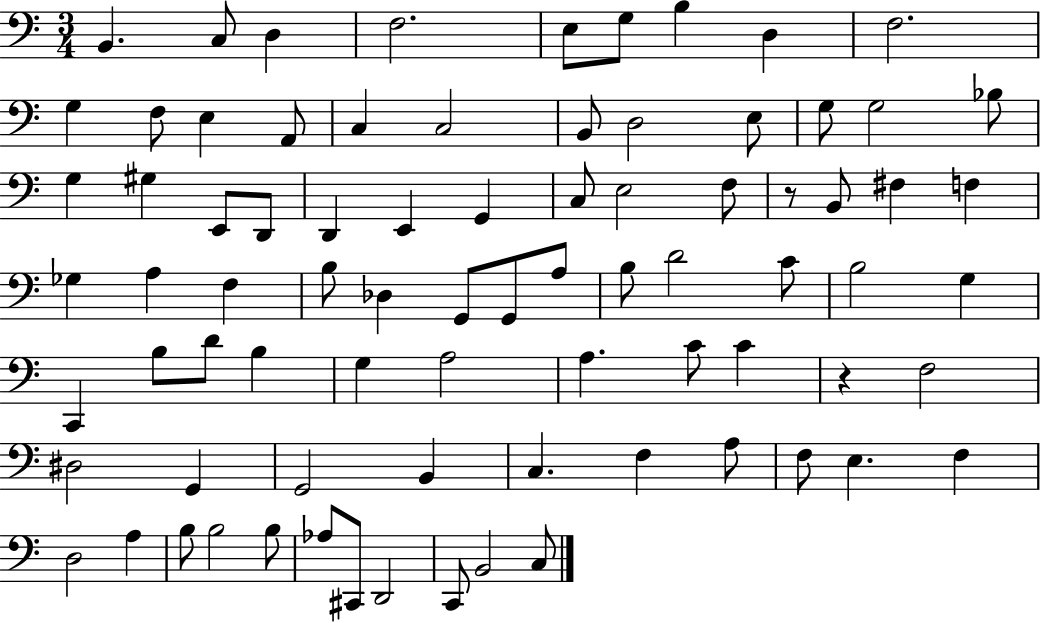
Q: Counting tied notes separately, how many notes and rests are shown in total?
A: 80